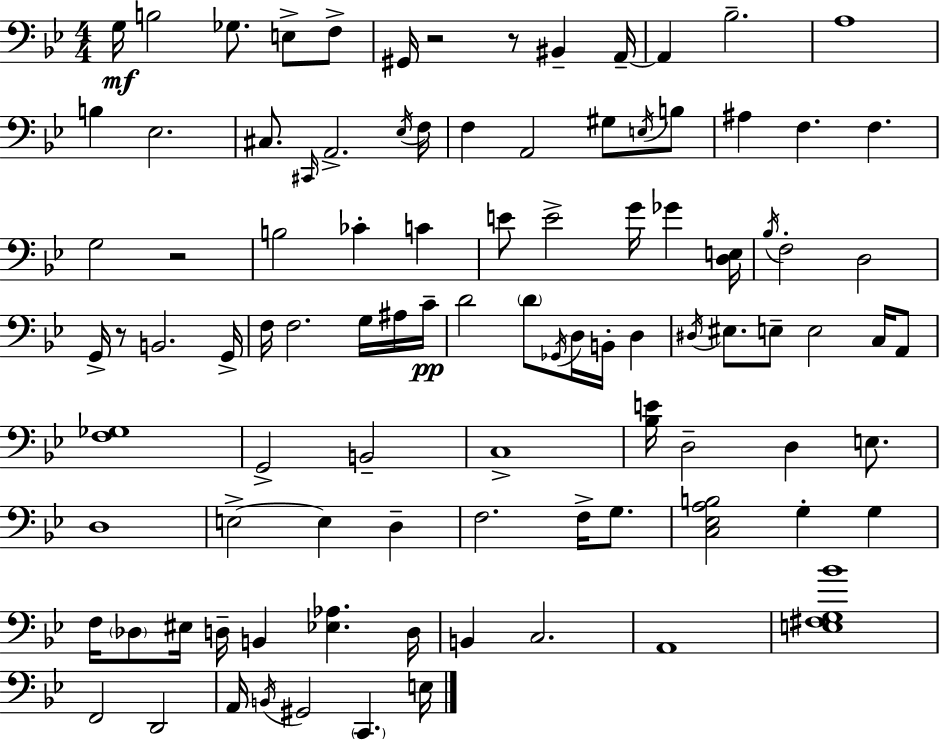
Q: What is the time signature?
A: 4/4